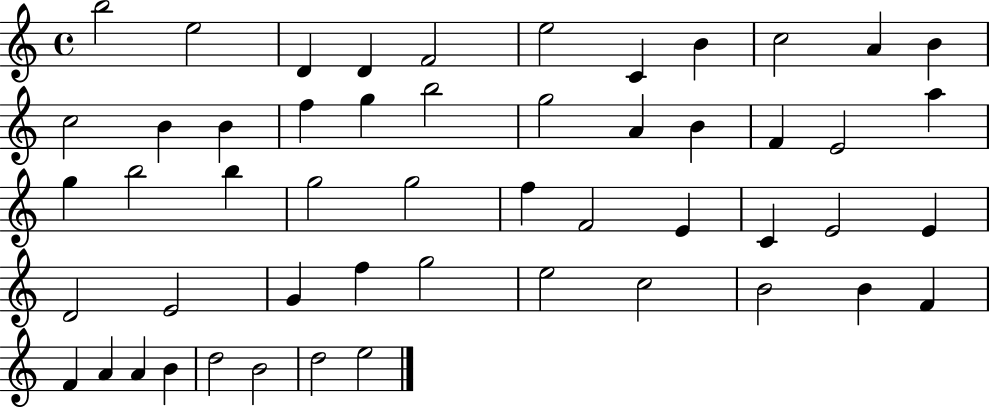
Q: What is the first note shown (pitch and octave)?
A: B5